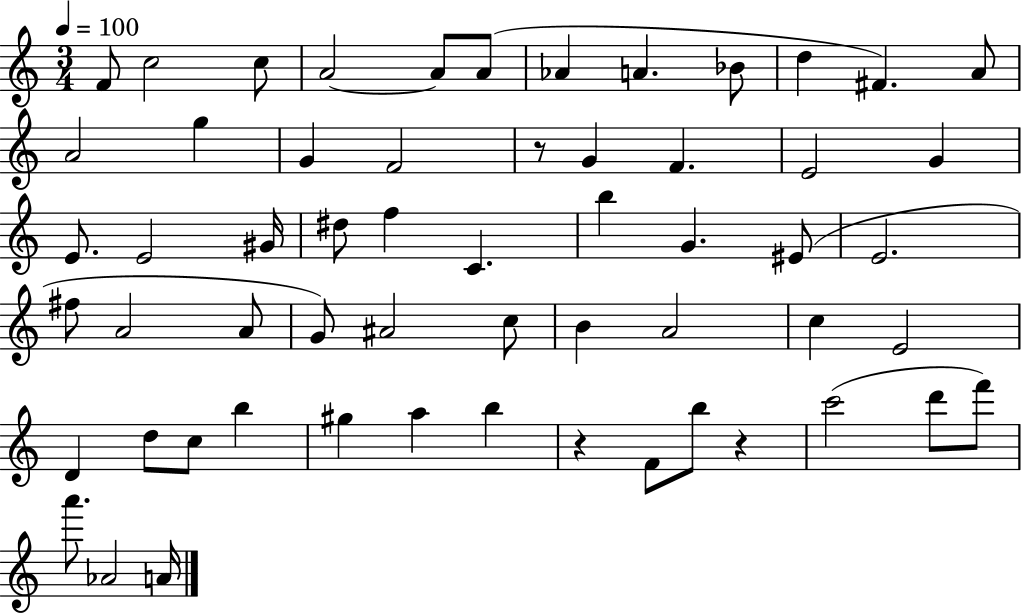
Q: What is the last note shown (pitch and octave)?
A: A4